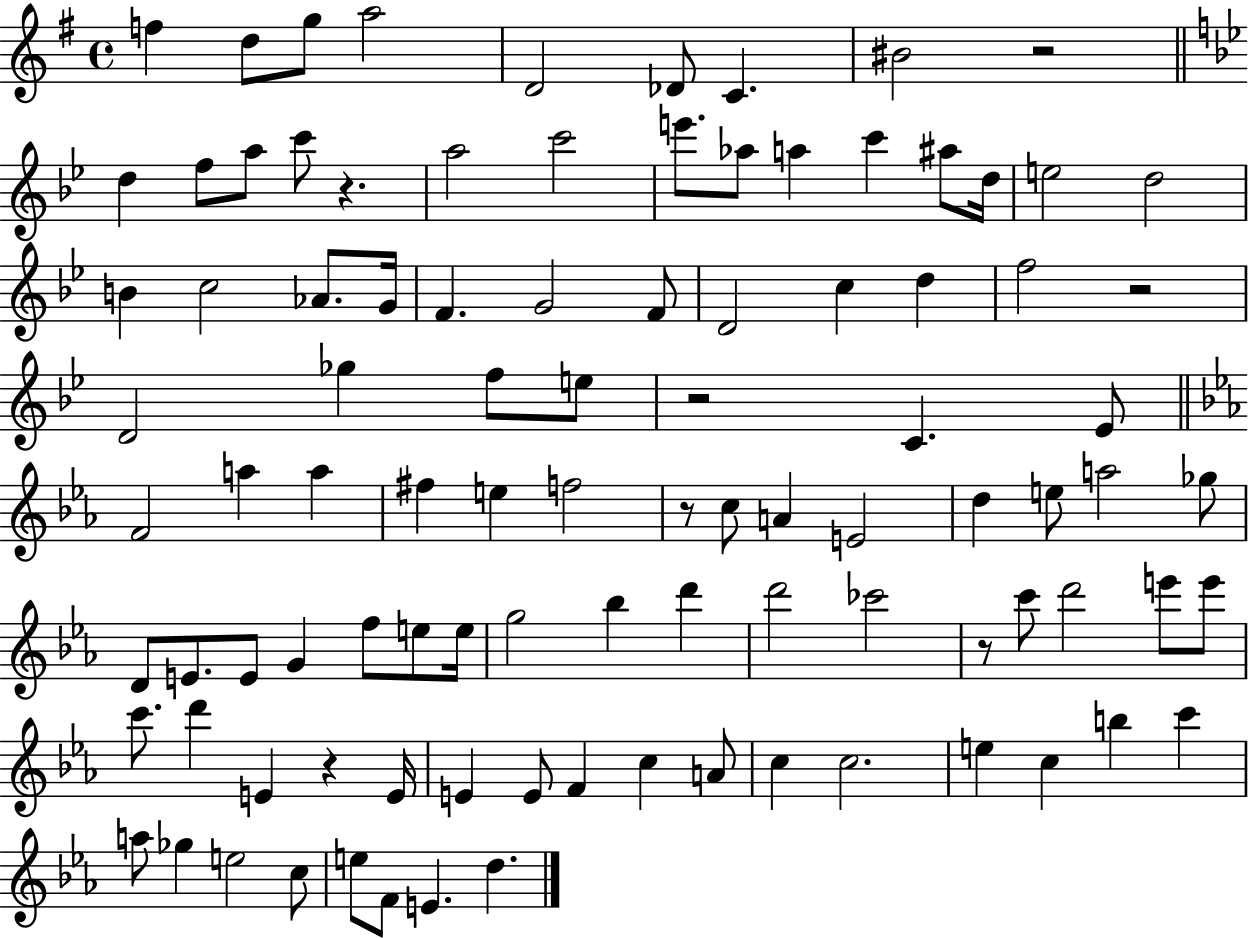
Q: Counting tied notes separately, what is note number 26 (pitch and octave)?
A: G4